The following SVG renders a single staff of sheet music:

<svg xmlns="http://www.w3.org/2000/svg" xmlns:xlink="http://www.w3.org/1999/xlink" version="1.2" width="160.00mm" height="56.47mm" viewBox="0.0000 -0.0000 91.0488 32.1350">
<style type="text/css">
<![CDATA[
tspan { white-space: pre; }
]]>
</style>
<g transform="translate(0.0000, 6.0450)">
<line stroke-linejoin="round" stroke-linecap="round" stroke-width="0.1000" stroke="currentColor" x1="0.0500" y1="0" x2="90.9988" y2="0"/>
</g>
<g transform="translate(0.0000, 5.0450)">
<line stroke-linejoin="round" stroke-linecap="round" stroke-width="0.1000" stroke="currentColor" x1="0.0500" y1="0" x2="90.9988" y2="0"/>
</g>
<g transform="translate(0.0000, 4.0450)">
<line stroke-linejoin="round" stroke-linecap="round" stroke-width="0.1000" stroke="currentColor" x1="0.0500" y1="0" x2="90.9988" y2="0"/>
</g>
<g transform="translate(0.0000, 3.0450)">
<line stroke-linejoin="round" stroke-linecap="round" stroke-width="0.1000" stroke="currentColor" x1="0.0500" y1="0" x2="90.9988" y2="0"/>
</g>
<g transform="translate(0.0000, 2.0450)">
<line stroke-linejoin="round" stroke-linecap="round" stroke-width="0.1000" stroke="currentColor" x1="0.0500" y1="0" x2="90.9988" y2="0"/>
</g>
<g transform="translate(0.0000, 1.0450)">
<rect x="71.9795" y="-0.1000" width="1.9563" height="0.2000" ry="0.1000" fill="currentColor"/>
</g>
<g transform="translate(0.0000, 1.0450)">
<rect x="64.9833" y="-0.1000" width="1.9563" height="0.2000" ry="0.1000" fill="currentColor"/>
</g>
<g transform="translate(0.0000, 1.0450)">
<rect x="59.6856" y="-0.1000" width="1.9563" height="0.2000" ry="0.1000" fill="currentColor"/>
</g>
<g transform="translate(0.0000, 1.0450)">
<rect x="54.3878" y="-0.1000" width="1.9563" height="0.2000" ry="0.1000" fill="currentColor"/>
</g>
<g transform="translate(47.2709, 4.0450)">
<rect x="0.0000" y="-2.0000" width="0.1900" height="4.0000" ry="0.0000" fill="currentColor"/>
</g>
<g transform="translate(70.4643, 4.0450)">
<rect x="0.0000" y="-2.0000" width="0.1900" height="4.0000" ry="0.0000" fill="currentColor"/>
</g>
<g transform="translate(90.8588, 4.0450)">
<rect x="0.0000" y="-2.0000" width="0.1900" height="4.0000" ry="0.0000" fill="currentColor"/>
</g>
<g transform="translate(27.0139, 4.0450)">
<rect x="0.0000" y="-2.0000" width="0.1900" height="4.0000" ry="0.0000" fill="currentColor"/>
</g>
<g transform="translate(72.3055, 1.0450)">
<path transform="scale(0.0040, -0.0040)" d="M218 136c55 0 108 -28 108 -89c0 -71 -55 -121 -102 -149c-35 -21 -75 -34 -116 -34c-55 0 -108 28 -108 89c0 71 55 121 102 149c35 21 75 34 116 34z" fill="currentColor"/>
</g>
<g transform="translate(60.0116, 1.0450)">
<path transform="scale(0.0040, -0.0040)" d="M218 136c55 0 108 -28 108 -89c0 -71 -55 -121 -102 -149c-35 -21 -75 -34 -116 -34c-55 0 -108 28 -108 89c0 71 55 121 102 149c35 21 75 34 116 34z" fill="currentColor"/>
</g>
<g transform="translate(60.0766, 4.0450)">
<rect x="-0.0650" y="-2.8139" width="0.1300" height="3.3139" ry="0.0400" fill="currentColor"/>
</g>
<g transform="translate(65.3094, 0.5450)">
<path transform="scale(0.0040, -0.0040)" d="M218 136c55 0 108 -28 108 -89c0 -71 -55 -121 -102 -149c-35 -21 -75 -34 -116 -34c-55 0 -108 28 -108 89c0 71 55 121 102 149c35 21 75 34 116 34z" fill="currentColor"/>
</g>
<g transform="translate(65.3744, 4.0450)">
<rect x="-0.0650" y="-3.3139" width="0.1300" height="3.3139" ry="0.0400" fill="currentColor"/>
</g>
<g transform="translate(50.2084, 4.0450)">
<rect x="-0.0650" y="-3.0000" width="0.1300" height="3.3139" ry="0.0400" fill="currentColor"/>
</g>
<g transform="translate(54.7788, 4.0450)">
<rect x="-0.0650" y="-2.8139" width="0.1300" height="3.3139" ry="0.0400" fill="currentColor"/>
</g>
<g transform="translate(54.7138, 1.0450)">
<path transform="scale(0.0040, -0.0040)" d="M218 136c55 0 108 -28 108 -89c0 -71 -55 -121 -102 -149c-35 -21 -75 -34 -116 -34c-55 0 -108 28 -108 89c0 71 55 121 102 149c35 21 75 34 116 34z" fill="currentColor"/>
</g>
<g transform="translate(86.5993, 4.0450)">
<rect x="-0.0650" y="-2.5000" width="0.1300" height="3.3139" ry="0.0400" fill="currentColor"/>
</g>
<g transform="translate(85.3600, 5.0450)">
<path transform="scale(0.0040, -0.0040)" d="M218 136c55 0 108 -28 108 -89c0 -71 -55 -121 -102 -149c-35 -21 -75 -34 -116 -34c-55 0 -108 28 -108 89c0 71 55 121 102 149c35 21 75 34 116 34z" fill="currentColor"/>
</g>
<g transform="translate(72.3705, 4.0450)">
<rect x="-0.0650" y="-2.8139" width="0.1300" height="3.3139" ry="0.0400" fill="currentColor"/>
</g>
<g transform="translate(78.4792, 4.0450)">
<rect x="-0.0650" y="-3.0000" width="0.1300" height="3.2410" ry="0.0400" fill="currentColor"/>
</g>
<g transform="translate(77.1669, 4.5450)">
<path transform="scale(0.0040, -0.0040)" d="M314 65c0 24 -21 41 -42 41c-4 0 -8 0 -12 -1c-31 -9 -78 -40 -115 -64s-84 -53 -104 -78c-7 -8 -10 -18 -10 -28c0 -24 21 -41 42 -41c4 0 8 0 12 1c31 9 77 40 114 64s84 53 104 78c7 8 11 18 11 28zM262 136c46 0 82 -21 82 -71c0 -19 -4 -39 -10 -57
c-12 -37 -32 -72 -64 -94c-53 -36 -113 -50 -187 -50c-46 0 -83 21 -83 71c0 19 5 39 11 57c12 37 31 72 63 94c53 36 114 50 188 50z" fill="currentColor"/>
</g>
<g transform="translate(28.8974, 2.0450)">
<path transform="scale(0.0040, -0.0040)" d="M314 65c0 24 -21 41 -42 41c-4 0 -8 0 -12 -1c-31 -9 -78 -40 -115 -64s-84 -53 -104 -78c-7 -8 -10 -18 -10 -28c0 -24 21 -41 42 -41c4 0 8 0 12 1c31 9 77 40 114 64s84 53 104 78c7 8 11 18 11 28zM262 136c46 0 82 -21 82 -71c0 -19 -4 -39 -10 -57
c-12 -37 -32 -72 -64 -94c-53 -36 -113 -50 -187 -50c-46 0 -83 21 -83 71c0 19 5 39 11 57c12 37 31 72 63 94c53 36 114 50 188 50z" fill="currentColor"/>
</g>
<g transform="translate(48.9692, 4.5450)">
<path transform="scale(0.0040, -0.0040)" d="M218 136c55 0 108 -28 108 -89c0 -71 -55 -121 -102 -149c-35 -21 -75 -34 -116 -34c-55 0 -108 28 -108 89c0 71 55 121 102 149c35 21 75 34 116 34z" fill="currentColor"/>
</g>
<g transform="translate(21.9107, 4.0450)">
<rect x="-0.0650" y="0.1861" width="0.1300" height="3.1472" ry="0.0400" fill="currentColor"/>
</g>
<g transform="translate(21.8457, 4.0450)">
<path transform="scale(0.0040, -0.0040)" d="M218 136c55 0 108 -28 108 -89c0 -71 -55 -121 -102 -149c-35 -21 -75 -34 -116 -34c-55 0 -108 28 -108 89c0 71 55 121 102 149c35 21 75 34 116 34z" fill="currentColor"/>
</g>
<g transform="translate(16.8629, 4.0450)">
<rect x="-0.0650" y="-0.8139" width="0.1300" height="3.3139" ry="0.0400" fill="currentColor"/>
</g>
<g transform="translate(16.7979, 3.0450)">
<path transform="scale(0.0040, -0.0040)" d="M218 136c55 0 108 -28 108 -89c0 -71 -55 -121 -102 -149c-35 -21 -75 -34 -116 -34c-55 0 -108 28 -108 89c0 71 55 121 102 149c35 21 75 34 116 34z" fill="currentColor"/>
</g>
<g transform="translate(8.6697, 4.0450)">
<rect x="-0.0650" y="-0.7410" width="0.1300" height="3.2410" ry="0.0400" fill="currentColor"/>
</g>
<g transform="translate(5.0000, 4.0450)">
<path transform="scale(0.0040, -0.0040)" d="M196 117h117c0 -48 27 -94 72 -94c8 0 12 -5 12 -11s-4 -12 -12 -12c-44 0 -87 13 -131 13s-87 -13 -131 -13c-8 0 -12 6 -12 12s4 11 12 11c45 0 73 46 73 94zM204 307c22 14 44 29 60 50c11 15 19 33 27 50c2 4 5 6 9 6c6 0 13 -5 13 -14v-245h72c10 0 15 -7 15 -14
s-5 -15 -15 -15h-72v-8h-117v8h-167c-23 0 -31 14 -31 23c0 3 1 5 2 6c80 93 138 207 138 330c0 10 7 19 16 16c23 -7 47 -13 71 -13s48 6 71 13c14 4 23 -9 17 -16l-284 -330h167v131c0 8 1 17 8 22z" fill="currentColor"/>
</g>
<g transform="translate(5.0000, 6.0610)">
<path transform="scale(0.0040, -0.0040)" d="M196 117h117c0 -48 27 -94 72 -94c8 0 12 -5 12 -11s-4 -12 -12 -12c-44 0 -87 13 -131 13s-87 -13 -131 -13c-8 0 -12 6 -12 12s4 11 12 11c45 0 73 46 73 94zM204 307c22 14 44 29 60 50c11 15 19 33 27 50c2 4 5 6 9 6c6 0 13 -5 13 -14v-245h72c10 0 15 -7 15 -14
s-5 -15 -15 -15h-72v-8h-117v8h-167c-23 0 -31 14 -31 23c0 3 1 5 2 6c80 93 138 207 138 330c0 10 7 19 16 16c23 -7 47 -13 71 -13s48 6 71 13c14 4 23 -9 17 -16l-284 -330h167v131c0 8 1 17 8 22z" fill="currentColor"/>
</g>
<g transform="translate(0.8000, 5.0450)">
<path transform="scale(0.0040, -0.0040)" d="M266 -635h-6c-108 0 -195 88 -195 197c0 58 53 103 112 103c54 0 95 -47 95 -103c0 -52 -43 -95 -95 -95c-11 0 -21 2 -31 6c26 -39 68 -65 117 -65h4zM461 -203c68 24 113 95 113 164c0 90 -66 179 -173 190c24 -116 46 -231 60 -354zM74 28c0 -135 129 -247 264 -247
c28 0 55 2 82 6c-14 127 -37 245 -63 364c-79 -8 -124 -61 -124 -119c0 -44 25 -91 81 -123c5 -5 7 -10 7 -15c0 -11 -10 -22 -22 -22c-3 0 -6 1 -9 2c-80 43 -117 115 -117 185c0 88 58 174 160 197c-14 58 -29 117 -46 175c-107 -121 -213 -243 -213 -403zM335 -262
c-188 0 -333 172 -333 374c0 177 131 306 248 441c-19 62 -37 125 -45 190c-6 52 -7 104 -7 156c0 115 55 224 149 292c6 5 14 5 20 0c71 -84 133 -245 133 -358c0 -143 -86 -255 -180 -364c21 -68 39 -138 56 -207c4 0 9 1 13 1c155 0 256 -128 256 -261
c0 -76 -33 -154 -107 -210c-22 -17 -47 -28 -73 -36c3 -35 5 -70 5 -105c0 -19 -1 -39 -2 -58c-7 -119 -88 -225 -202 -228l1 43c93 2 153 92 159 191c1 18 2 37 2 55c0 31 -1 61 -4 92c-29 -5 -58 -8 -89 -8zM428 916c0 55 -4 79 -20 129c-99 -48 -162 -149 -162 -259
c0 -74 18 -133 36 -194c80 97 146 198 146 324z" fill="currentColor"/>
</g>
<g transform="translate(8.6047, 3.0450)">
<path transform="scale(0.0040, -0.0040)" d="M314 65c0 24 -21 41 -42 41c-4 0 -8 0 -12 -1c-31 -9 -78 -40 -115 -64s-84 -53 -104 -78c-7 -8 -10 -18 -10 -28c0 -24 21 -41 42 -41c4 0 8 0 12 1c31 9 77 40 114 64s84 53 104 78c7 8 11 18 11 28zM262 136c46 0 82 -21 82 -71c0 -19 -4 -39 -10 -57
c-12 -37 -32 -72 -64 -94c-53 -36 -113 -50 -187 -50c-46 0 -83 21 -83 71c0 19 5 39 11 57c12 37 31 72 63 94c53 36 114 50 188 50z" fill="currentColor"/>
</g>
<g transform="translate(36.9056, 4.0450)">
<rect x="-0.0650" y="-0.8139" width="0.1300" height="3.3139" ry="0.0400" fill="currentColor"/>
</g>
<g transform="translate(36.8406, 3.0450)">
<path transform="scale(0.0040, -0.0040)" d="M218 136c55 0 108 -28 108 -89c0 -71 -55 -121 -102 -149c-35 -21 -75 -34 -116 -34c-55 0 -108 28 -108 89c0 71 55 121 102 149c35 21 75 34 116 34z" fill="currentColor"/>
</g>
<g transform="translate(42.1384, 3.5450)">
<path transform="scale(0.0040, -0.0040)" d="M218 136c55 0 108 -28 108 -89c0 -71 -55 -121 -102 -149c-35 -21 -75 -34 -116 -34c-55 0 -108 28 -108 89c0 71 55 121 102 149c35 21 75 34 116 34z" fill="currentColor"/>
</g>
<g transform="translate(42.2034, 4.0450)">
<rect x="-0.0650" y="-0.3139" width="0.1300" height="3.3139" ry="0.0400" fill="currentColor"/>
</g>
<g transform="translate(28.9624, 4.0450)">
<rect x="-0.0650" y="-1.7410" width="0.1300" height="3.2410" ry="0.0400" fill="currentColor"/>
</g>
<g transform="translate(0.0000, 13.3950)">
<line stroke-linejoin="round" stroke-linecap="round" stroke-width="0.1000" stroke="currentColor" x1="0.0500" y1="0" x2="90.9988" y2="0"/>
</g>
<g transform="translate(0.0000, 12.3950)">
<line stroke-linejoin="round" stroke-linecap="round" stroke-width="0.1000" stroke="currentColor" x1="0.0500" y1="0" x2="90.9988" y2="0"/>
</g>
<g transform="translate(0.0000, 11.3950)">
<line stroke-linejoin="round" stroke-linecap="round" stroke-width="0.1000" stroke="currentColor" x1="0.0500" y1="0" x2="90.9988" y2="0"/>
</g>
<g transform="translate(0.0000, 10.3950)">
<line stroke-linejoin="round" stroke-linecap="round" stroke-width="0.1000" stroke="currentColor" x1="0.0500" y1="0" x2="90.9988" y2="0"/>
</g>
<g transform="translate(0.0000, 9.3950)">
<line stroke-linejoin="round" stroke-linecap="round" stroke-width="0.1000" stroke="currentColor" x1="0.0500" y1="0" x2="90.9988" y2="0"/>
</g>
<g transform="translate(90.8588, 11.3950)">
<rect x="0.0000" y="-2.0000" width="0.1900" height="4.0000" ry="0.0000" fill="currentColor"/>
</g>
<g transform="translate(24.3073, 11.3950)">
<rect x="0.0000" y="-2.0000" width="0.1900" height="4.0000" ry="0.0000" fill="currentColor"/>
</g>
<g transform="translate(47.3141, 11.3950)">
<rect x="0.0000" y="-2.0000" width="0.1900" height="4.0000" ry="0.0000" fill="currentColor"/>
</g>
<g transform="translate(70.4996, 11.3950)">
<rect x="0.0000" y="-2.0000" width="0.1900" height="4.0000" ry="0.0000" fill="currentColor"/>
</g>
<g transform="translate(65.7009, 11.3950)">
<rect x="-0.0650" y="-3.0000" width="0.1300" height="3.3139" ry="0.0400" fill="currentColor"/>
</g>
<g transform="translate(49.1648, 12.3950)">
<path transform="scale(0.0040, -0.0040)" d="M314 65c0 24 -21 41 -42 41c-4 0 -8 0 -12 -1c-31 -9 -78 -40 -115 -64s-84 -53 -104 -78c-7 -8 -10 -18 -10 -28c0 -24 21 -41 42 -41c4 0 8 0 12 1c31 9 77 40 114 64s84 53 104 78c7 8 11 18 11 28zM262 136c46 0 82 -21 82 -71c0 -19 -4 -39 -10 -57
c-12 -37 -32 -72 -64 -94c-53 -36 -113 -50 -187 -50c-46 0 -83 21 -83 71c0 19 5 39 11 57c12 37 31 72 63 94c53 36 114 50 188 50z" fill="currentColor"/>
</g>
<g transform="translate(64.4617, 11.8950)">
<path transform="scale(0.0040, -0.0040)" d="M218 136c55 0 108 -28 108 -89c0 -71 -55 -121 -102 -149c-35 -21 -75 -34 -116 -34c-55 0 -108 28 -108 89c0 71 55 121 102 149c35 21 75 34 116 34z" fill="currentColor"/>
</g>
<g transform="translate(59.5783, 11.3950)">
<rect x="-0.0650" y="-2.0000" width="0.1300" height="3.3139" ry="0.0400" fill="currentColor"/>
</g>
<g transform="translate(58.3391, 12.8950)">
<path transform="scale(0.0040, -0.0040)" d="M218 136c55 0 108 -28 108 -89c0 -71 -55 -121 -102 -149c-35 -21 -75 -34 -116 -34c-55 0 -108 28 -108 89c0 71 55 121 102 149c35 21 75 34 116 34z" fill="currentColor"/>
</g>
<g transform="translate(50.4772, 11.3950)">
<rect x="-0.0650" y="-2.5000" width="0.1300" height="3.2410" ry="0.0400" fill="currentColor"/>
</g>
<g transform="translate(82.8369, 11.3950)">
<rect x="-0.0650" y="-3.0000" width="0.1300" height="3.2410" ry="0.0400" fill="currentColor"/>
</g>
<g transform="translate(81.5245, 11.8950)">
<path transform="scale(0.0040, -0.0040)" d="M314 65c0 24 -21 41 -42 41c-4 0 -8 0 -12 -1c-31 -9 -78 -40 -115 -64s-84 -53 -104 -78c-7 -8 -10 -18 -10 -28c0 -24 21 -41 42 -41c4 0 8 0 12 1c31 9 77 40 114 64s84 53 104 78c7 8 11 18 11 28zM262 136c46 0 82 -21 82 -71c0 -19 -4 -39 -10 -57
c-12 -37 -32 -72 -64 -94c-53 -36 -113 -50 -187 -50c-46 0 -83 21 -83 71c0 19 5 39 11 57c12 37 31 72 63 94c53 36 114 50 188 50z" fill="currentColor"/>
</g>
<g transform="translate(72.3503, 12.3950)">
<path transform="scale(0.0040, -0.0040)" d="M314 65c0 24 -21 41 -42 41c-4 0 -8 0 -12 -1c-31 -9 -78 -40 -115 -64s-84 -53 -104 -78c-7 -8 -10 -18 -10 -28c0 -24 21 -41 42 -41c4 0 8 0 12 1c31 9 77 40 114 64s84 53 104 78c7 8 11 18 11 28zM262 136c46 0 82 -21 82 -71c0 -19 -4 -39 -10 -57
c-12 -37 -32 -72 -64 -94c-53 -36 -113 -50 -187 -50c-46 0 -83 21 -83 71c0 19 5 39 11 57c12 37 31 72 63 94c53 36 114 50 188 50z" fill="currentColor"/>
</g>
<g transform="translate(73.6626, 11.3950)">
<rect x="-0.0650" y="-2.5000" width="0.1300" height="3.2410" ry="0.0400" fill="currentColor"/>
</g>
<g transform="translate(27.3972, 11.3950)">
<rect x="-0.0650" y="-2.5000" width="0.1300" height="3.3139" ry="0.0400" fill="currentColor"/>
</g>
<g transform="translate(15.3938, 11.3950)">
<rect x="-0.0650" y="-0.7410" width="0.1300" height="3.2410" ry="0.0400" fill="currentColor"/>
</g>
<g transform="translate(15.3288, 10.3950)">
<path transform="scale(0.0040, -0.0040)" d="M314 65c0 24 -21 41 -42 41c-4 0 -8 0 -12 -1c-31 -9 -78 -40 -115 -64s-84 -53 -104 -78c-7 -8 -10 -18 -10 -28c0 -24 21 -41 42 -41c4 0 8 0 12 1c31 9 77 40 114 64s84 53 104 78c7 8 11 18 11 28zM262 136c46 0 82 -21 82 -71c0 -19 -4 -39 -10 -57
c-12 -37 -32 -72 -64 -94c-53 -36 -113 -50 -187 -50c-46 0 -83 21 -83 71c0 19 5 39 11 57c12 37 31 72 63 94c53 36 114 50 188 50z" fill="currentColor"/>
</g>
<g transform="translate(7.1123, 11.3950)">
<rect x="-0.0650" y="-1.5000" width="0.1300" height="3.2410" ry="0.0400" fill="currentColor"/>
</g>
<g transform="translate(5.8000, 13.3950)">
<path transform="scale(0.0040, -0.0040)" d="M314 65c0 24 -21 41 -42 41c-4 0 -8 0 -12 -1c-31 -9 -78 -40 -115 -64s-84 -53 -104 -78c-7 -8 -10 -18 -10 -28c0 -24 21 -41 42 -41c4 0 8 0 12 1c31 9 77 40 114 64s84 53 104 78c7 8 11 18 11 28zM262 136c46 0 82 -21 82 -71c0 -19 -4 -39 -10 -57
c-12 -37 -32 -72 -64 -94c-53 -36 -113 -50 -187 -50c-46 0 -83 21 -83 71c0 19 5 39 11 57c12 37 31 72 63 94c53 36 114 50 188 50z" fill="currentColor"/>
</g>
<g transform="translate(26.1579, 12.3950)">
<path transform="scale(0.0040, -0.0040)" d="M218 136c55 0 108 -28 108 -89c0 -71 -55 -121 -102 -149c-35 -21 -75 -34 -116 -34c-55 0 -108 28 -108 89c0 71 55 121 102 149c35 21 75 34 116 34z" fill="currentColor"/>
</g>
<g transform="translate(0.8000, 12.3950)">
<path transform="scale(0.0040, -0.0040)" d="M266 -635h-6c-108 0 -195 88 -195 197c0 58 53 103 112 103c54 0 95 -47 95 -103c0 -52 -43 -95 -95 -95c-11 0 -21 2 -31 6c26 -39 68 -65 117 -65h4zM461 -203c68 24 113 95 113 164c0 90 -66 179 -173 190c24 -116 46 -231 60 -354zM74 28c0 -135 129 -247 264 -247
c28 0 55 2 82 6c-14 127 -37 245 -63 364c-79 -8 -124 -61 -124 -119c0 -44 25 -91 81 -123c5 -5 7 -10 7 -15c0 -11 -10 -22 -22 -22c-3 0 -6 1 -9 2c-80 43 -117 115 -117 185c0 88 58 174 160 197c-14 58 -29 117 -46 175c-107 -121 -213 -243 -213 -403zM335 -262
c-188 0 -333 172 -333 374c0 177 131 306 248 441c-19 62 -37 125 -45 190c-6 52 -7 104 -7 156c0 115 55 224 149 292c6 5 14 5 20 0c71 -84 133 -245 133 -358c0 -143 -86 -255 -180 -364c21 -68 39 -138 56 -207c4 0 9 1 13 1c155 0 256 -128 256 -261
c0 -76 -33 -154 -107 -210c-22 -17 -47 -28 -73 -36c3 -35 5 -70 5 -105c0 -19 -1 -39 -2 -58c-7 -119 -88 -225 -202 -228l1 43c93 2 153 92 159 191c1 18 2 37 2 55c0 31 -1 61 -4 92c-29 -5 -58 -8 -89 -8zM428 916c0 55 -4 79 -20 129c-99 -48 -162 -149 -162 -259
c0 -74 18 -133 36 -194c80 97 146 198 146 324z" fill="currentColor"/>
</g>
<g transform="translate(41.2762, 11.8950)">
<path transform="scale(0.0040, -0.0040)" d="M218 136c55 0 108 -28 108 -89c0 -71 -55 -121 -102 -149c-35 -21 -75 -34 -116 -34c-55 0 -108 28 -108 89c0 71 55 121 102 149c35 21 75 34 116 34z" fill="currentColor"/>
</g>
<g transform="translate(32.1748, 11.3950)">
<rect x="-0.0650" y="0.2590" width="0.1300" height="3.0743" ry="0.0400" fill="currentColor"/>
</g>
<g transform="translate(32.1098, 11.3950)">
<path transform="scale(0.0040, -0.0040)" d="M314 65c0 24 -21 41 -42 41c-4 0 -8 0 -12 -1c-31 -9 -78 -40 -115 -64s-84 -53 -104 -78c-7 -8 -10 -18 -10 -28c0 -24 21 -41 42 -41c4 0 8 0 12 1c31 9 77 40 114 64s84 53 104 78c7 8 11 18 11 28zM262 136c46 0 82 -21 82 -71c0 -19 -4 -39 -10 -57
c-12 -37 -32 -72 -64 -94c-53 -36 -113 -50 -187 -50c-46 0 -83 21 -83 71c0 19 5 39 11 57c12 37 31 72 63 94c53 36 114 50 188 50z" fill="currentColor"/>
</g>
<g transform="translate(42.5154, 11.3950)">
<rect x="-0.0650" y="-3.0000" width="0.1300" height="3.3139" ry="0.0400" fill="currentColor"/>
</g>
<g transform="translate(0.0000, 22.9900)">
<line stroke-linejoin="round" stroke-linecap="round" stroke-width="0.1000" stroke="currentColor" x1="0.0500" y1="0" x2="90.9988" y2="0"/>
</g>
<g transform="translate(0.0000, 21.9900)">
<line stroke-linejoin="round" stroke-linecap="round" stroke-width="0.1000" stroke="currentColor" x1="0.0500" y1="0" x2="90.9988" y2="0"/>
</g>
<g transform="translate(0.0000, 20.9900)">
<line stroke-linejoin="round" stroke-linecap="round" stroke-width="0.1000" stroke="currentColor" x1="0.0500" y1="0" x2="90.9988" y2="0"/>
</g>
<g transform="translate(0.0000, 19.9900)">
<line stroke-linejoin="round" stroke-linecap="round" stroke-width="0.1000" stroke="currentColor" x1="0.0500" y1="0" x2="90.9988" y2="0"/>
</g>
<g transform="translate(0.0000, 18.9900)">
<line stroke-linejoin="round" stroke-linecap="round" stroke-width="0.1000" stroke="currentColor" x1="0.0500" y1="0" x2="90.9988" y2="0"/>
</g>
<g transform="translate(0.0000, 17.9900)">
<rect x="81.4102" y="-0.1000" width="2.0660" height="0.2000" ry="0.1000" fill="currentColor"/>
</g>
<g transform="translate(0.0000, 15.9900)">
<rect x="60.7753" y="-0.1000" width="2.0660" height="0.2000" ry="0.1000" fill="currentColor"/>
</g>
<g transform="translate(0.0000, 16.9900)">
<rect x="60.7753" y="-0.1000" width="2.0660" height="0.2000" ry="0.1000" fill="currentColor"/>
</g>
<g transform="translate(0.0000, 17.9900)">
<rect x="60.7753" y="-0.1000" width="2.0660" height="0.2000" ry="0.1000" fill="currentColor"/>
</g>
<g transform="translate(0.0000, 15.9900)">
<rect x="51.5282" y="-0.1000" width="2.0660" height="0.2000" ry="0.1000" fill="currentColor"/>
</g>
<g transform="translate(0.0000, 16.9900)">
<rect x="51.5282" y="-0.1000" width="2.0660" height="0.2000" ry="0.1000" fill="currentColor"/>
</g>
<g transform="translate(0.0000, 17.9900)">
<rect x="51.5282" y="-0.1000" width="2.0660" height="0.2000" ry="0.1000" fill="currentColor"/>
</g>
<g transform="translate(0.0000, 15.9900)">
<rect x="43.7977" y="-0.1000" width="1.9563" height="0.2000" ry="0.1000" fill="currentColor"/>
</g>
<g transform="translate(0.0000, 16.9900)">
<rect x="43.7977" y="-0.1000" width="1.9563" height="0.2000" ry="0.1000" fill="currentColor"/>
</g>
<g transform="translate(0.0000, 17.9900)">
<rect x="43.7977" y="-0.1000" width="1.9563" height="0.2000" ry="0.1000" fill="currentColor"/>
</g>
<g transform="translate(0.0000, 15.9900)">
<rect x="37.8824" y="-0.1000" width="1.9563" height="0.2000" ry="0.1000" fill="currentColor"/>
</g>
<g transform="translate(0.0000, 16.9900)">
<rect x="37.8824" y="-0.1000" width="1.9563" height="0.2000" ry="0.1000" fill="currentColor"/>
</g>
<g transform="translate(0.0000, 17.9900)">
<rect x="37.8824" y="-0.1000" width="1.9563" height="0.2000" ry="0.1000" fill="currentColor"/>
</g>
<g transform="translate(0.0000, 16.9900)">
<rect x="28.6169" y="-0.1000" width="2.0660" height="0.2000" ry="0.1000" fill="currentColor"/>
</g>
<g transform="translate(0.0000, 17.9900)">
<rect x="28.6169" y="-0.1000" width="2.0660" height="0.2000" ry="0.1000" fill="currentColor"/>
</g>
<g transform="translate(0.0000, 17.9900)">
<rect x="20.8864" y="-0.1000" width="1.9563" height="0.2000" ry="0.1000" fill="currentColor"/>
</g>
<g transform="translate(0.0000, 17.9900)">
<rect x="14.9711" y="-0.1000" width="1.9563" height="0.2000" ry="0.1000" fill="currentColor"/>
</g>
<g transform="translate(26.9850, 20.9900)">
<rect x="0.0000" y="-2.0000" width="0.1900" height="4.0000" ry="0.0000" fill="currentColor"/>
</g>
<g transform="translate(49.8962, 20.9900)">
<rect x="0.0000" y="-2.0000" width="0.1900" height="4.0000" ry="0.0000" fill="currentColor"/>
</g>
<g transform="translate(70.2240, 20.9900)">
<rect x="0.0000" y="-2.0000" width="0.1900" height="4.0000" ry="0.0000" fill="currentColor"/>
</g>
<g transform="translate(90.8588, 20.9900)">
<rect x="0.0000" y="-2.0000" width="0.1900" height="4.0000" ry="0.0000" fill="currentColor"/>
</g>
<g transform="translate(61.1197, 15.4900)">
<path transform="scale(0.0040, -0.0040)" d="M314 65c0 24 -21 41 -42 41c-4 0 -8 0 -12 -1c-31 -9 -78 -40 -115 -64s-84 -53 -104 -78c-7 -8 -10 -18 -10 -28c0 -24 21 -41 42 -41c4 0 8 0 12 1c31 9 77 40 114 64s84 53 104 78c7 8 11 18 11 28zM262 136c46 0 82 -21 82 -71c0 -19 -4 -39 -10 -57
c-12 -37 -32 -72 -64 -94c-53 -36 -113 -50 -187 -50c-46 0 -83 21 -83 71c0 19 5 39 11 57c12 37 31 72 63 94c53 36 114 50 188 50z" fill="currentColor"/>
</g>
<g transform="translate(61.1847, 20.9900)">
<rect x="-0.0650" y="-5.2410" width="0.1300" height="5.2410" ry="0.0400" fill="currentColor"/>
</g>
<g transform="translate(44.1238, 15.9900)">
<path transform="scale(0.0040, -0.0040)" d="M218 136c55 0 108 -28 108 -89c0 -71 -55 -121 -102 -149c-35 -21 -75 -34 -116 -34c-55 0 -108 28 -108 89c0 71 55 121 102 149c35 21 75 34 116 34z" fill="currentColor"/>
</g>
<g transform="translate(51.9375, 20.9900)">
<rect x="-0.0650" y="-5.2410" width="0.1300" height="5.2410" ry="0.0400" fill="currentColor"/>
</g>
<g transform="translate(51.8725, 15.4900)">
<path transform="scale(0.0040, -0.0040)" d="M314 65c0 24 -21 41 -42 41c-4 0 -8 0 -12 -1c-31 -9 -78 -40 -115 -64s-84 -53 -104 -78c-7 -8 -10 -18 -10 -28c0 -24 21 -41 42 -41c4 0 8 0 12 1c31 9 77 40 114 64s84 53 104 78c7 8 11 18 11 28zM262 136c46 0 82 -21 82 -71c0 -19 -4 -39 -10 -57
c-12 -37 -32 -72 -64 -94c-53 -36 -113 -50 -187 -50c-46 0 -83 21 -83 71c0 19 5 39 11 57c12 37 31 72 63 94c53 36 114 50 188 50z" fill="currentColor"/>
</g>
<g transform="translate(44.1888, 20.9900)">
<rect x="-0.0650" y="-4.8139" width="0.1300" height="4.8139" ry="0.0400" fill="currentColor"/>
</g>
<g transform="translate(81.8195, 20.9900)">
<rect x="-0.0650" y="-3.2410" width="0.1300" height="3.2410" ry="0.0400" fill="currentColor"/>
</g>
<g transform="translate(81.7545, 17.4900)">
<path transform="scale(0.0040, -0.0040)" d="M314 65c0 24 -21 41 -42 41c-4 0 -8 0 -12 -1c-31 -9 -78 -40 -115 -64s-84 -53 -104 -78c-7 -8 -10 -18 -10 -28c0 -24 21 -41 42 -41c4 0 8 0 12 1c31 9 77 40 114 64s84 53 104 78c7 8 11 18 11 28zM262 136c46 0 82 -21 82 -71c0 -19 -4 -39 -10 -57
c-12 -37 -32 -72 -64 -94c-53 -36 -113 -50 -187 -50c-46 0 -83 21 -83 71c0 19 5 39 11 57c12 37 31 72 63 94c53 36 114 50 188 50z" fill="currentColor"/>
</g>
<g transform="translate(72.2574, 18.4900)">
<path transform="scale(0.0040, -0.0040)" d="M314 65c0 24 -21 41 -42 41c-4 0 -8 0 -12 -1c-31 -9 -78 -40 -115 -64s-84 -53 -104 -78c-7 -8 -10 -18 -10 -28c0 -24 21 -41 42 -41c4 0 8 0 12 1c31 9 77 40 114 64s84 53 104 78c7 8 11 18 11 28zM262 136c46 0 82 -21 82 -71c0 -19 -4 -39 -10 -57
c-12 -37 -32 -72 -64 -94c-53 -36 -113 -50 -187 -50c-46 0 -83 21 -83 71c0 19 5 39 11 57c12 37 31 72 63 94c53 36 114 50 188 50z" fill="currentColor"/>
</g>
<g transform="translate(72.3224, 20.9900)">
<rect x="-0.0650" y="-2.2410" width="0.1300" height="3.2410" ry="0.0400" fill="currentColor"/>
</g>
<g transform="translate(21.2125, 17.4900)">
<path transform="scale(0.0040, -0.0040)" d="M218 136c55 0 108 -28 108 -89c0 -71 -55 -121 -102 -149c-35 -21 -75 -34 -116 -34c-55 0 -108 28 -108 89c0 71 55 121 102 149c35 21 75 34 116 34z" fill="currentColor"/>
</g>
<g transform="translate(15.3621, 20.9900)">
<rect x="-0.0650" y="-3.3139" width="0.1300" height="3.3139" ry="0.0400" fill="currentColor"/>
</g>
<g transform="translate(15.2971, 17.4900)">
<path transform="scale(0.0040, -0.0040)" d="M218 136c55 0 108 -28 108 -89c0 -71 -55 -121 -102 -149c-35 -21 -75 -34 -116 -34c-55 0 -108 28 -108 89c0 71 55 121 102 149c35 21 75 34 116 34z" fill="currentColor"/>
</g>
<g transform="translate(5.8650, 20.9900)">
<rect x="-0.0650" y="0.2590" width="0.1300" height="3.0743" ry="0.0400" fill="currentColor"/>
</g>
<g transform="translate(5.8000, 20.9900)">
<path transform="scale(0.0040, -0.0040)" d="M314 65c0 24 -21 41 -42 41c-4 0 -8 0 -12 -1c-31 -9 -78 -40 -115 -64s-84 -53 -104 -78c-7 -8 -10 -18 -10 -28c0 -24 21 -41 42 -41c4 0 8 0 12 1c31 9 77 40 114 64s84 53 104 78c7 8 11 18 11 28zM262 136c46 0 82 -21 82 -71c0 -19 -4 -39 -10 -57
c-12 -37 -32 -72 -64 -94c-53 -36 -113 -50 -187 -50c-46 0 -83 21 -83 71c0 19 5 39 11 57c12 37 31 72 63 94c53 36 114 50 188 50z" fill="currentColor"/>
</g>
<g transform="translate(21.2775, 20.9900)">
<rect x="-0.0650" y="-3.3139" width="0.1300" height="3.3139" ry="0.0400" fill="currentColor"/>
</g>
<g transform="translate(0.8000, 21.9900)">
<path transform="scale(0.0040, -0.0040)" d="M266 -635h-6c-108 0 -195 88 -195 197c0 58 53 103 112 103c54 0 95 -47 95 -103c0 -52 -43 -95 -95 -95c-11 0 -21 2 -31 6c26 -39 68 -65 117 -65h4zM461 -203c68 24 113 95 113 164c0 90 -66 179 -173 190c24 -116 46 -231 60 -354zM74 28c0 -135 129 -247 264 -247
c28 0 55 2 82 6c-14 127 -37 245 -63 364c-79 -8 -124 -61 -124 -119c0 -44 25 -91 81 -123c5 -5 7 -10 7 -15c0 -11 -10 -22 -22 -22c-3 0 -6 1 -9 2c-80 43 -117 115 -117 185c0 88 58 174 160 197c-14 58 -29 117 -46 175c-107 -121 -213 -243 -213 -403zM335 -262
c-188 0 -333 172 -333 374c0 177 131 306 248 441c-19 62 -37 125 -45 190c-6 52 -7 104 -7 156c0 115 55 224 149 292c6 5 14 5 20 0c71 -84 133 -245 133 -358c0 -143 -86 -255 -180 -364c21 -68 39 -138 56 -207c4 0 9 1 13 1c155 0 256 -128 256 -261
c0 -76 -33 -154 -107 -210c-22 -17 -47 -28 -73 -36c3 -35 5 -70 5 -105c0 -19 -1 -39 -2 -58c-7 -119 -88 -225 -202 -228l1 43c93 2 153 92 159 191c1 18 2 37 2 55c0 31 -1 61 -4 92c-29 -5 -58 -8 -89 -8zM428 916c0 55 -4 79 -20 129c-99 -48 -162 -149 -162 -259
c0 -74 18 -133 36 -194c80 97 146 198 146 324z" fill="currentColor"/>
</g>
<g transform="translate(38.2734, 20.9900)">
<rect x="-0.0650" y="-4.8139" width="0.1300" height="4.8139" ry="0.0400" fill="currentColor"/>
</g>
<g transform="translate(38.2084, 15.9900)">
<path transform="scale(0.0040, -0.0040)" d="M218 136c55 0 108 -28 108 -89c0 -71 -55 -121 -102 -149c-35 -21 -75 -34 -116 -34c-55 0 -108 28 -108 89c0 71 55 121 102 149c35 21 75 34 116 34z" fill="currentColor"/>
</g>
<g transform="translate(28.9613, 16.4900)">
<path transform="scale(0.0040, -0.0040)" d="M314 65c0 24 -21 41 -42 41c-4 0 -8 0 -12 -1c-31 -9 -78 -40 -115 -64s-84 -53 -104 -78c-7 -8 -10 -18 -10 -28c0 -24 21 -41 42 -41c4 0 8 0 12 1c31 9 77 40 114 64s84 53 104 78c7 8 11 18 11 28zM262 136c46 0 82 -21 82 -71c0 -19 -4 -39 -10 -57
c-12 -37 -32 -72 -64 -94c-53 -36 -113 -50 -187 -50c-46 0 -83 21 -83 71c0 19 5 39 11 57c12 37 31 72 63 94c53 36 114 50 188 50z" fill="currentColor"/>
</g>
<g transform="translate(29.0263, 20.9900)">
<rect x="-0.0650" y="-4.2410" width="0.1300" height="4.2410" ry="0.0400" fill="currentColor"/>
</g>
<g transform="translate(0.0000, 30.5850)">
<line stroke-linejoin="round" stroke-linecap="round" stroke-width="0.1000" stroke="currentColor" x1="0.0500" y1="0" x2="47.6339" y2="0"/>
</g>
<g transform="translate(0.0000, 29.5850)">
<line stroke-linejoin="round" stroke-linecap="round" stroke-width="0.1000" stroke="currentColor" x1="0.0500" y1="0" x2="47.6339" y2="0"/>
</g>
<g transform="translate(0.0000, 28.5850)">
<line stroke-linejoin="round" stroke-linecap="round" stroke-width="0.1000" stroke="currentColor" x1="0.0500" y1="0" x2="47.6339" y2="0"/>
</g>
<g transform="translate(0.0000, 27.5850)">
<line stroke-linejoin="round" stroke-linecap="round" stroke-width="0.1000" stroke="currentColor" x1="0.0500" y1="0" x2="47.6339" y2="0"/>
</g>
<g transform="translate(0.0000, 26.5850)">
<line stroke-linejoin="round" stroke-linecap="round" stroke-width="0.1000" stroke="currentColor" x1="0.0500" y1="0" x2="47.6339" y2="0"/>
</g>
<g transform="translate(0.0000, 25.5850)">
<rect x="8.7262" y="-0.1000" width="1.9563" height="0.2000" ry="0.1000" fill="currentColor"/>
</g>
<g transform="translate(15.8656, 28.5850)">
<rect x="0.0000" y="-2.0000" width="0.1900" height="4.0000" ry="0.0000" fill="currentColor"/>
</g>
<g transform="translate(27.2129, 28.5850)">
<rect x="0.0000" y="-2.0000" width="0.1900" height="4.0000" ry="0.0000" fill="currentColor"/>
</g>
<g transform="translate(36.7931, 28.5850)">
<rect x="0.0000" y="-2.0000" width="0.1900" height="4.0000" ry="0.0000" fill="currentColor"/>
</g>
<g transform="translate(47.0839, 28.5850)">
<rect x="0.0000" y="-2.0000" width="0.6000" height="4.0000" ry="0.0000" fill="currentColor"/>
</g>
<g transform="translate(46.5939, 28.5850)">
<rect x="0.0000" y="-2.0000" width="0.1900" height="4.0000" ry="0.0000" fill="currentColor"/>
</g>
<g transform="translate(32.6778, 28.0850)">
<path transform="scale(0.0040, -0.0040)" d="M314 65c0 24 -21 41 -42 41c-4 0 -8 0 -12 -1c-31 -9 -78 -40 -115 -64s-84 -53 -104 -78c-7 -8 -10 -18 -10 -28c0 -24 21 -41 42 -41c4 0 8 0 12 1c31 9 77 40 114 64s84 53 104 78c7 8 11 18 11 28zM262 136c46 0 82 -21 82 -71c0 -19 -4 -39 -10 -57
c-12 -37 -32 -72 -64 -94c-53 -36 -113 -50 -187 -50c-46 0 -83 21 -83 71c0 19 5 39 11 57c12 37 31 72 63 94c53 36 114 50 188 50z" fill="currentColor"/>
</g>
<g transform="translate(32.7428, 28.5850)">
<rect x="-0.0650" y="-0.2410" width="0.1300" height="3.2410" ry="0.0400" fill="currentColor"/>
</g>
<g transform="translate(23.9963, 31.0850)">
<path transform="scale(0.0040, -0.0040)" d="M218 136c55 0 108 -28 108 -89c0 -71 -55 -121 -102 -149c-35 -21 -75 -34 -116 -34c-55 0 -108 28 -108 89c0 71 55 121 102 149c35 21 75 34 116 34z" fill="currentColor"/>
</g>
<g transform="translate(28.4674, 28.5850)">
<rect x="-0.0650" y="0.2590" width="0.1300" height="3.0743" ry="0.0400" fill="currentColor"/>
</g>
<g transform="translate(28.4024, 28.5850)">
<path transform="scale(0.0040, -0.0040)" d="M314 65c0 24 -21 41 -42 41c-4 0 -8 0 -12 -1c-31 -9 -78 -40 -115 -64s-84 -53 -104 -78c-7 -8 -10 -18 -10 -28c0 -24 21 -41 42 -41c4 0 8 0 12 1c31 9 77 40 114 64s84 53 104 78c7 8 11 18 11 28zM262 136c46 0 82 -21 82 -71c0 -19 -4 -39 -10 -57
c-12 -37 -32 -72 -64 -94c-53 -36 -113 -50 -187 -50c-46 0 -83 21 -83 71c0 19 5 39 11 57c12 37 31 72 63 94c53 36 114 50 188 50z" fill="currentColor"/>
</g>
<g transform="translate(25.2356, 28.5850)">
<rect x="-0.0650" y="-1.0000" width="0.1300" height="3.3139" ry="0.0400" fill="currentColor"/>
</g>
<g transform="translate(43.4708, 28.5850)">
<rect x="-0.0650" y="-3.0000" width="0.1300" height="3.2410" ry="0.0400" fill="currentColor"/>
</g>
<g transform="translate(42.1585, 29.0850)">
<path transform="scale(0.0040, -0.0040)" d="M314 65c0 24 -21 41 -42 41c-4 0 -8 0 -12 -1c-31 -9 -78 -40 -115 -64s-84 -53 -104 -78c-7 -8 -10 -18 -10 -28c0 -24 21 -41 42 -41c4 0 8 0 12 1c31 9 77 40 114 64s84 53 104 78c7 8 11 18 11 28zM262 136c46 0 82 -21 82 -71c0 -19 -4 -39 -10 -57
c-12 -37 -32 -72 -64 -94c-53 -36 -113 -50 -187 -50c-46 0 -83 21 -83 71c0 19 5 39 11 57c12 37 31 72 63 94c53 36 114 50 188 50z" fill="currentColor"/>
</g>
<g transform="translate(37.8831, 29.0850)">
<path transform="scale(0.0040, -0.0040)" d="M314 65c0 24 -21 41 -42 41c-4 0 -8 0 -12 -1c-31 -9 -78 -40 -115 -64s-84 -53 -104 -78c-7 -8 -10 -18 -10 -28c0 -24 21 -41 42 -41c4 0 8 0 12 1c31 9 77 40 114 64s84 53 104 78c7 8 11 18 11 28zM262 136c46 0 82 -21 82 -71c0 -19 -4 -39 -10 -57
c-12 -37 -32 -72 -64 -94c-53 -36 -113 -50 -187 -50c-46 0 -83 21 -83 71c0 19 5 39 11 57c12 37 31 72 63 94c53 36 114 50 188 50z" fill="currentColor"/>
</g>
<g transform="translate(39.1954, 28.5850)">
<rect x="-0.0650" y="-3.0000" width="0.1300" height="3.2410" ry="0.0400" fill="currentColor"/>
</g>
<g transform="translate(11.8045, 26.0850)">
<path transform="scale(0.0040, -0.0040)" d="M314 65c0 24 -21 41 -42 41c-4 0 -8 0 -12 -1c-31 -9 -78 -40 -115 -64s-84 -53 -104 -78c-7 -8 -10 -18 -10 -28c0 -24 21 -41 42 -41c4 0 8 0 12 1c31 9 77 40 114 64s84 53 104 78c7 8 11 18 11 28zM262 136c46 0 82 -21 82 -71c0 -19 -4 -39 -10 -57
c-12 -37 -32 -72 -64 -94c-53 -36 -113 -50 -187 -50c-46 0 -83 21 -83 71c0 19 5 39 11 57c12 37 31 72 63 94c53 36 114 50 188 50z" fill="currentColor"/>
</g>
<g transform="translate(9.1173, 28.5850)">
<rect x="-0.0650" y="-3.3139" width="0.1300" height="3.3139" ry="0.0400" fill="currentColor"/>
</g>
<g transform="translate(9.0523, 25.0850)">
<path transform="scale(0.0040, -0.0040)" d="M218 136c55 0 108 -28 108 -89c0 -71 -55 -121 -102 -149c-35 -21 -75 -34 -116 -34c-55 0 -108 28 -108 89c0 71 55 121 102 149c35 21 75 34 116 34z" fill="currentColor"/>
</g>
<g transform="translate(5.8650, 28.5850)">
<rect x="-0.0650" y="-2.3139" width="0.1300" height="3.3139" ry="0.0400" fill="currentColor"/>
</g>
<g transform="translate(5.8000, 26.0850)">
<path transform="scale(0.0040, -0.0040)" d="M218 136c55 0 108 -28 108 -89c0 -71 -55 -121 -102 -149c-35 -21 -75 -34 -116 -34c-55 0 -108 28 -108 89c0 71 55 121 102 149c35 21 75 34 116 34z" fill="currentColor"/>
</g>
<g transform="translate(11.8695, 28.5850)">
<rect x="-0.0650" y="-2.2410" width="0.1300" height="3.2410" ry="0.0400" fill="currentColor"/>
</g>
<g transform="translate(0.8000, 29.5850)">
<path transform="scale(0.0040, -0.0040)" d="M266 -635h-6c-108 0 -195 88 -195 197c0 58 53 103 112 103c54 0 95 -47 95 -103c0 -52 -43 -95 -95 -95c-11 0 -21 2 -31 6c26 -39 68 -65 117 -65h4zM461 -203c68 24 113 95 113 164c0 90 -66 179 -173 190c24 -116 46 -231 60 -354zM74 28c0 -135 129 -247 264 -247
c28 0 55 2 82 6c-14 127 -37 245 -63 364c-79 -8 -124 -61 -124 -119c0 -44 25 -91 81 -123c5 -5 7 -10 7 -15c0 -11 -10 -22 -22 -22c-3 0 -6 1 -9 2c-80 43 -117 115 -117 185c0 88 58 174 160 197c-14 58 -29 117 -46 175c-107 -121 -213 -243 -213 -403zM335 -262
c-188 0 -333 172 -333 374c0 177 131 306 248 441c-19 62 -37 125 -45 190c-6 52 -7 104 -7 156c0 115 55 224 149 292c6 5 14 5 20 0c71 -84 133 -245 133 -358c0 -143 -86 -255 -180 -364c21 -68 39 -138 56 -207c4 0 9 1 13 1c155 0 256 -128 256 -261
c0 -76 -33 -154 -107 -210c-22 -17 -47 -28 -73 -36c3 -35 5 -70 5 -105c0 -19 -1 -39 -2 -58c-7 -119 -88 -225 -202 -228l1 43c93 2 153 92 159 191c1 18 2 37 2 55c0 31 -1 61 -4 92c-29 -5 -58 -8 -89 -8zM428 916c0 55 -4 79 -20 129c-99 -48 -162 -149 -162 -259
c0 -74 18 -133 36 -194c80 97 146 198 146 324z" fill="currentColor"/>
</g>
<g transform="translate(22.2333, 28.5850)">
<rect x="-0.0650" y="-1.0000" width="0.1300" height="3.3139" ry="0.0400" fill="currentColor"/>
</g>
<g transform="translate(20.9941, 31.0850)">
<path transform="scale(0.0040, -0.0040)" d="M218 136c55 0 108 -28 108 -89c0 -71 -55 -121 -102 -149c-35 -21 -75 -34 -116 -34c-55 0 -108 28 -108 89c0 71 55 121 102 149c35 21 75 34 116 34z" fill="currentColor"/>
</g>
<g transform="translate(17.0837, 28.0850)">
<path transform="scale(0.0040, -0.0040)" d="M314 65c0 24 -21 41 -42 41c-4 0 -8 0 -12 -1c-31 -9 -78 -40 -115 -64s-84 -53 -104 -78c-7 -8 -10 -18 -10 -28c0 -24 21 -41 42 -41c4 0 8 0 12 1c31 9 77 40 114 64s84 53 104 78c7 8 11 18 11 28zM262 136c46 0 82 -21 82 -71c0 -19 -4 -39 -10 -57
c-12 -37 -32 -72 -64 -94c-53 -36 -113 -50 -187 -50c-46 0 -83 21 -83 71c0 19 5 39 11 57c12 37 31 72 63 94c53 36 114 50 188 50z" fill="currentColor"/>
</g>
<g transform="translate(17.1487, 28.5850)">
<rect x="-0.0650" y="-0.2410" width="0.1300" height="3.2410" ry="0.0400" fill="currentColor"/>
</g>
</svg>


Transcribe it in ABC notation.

X:1
T:
M:4/4
L:1/8
K:C
d4 d2 B2 | f4 d2 c2 | A2 a2 a2 b2 | a2 A4 G2 |
E4 d4 | G2 B4 A2 | G4 F2 A2 | G4 A4 |
B4 b2 b2 | d'4 e'2 e'2 | f'4 f'4 | g4 b4 |
g2 b2 g4 | c4 D2 D2 | B4 c4 | A4 A4 |]